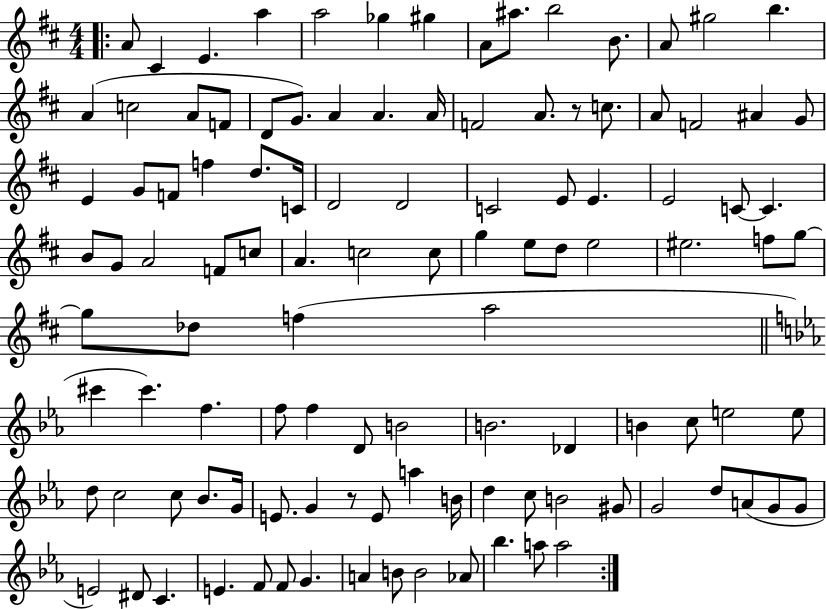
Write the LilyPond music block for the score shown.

{
  \clef treble
  \numericTimeSignature
  \time 4/4
  \key d \major
  \repeat volta 2 { \bar ".|:" a'8 cis'4 e'4. a''4 | a''2 ges''4 gis''4 | a'8 ais''8. b''2 b'8. | a'8 gis''2 b''4. | \break a'4( c''2 a'8 f'8 | d'8 g'8.) a'4 a'4. a'16 | f'2 a'8. r8 c''8. | a'8 f'2 ais'4 g'8 | \break e'4 g'8 f'8 f''4 d''8. c'16 | d'2 d'2 | c'2 e'8 e'4. | e'2 c'8~ c'4. | \break b'8 g'8 a'2 f'8 c''8 | a'4. c''2 c''8 | g''4 e''8 d''8 e''2 | eis''2. f''8 g''8~ | \break g''8 des''8 f''4( a''2 | \bar "||" \break \key ees \major cis'''4 cis'''4.) f''4. | f''8 f''4 d'8 b'2 | b'2. des'4 | b'4 c''8 e''2 e''8 | \break d''8 c''2 c''8 bes'8. g'16 | e'8. g'4 r8 e'8 a''4 b'16 | d''4 c''8 b'2 gis'8 | g'2 d''8 a'8( g'8 g'8 | \break e'2) dis'8 c'4. | e'4. f'8 f'8 g'4. | a'4 b'8 b'2 aes'8 | bes''4. a''8 a''2 | \break }
}